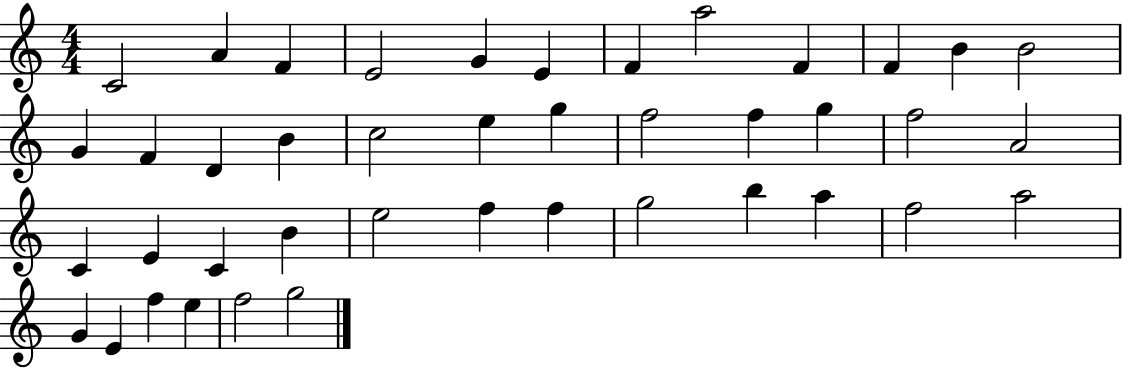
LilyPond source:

{
  \clef treble
  \numericTimeSignature
  \time 4/4
  \key c \major
  c'2 a'4 f'4 | e'2 g'4 e'4 | f'4 a''2 f'4 | f'4 b'4 b'2 | \break g'4 f'4 d'4 b'4 | c''2 e''4 g''4 | f''2 f''4 g''4 | f''2 a'2 | \break c'4 e'4 c'4 b'4 | e''2 f''4 f''4 | g''2 b''4 a''4 | f''2 a''2 | \break g'4 e'4 f''4 e''4 | f''2 g''2 | \bar "|."
}